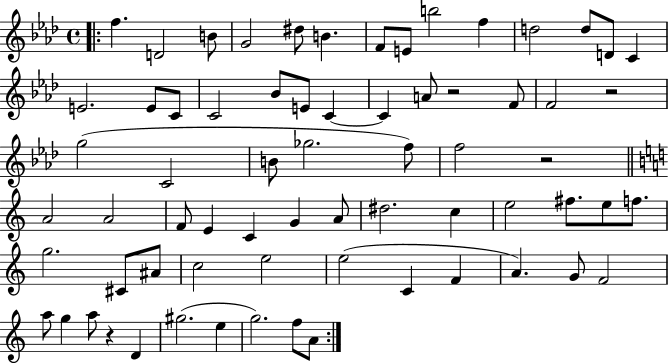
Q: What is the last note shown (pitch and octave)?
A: A4